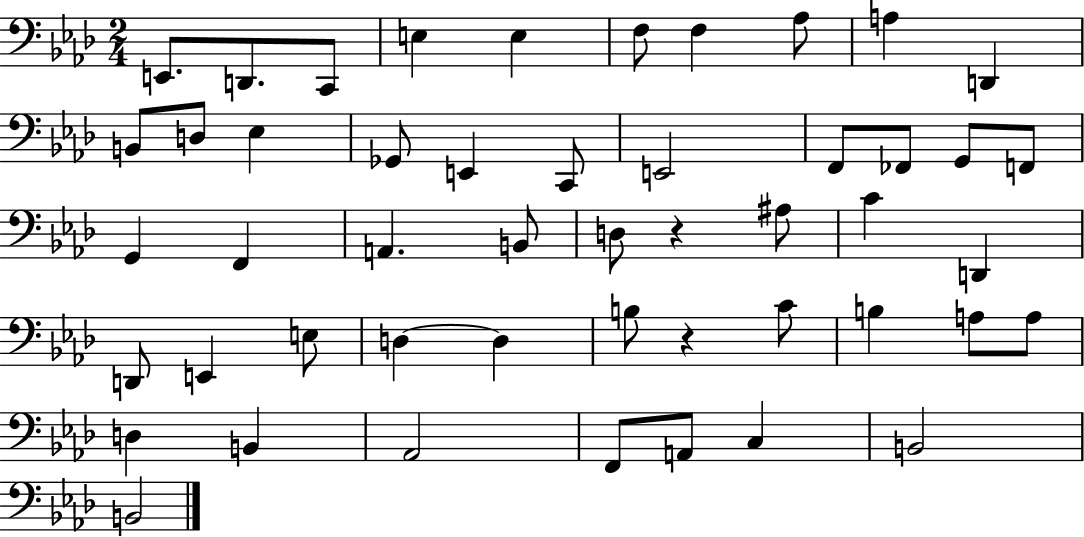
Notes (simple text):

E2/e. D2/e. C2/e E3/q E3/q F3/e F3/q Ab3/e A3/q D2/q B2/e D3/e Eb3/q Gb2/e E2/q C2/e E2/h F2/e Fb2/e G2/e F2/e G2/q F2/q A2/q. B2/e D3/e R/q A#3/e C4/q D2/q D2/e E2/q E3/e D3/q D3/q B3/e R/q C4/e B3/q A3/e A3/e D3/q B2/q Ab2/h F2/e A2/e C3/q B2/h B2/h